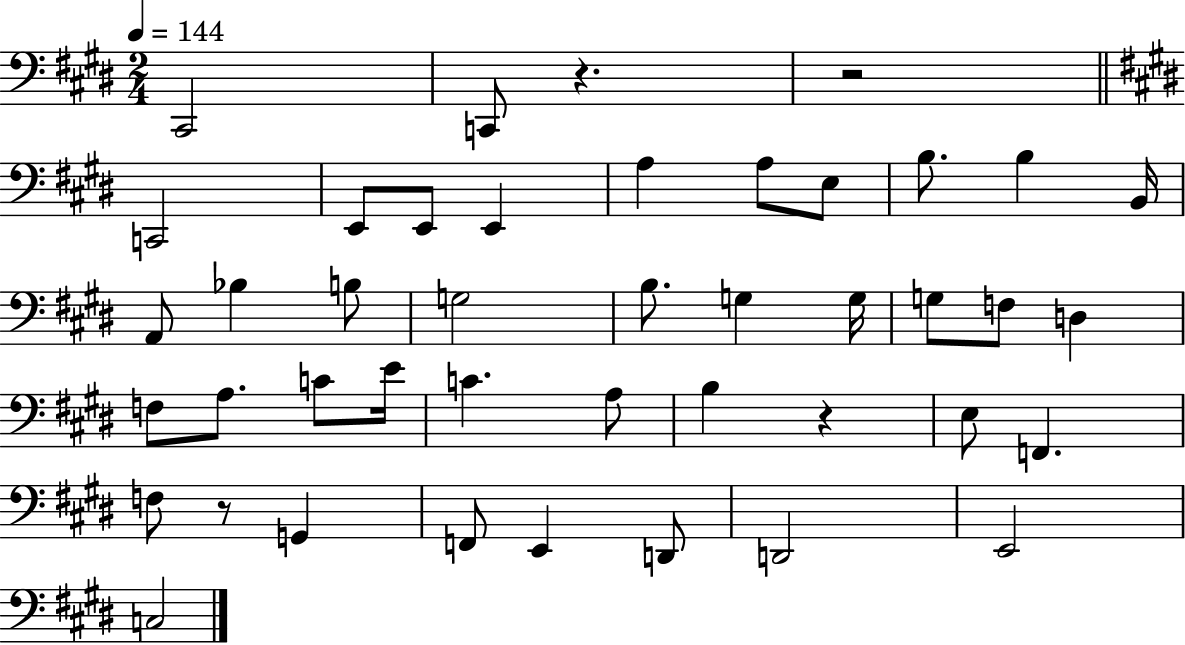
{
  \clef bass
  \numericTimeSignature
  \time 2/4
  \key e \major
  \tempo 4 = 144
  cis,2 | c,8 r4. | r2 | \bar "||" \break \key e \major c,2 | e,8 e,8 e,4 | a4 a8 e8 | b8. b4 b,16 | \break a,8 bes4 b8 | g2 | b8. g4 g16 | g8 f8 d4 | \break f8 a8. c'8 e'16 | c'4. a8 | b4 r4 | e8 f,4. | \break f8 r8 g,4 | f,8 e,4 d,8 | d,2 | e,2 | \break c2 | \bar "|."
}